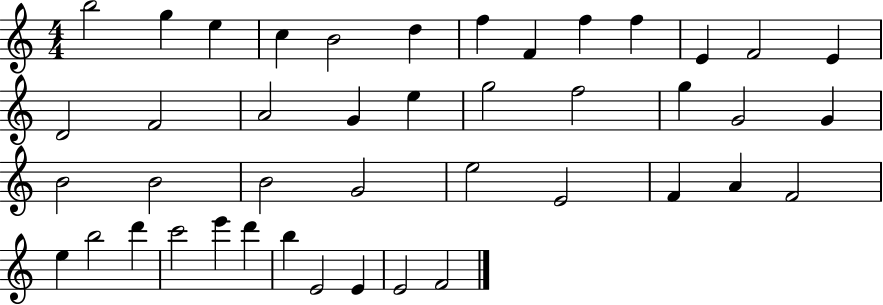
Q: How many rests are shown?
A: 0